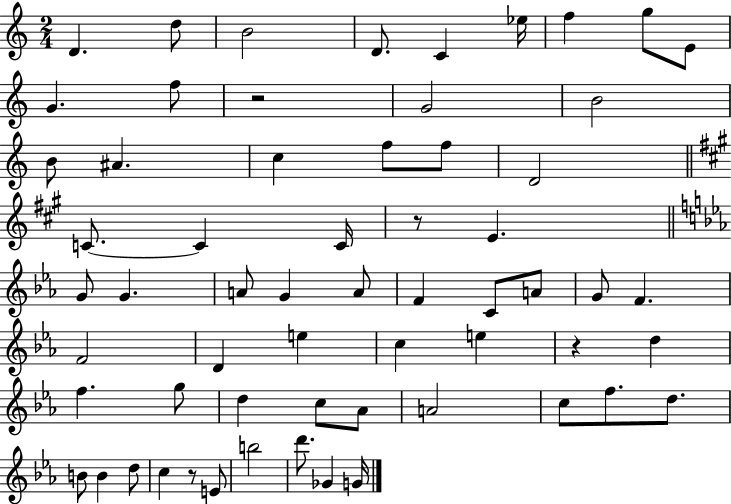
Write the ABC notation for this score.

X:1
T:
M:2/4
L:1/8
K:C
D3 d | B4 | D3/2 C2 _e/2 | f2 g E |
G3 f | z4 | G4 | B4 |
B ^A3 | c2 f f | D4 ||
K:A
=C3/2- =C2 =C/2 | z E3 ||
K:Eb
G G3 | =A G2 =A | F2 C =A | G F3 |
F4 | D2 =e2 | c2 =e2 | z2 d2 |
f3 g | d2 c A | =A4 | c f3/2 d3/2 |
=B =B2 d | c2 z =E | =b4 | d'3/2 _G2 =G/2 |]